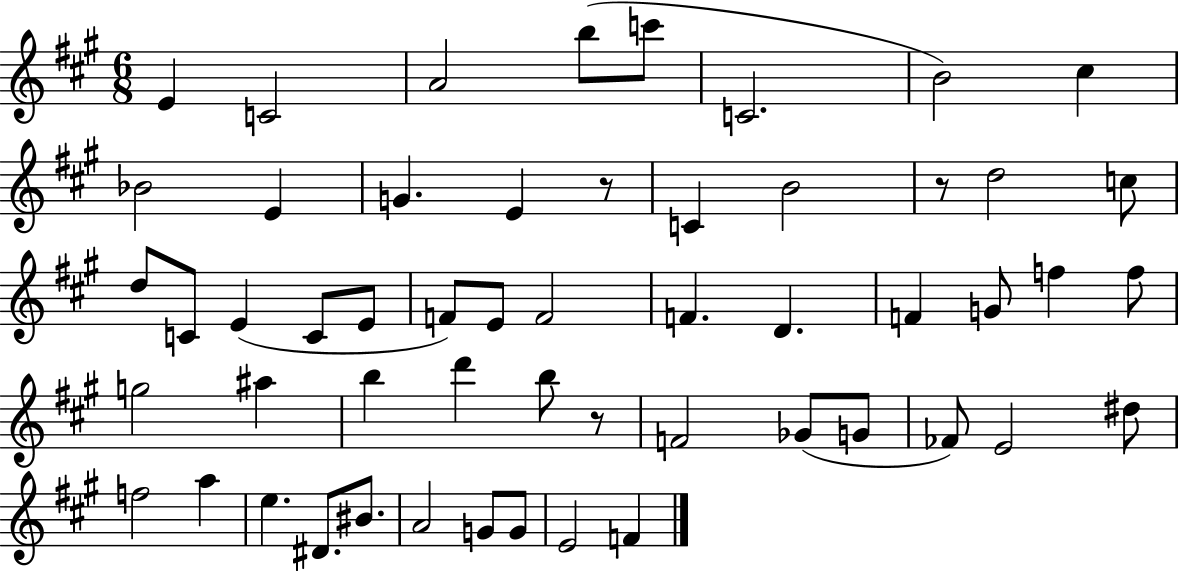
{
  \clef treble
  \numericTimeSignature
  \time 6/8
  \key a \major
  e'4 c'2 | a'2 b''8( c'''8 | c'2. | b'2) cis''4 | \break bes'2 e'4 | g'4. e'4 r8 | c'4 b'2 | r8 d''2 c''8 | \break d''8 c'8 e'4( c'8 e'8 | f'8) e'8 f'2 | f'4. d'4. | f'4 g'8 f''4 f''8 | \break g''2 ais''4 | b''4 d'''4 b''8 r8 | f'2 ges'8( g'8 | fes'8) e'2 dis''8 | \break f''2 a''4 | e''4. dis'8. bis'8. | a'2 g'8 g'8 | e'2 f'4 | \break \bar "|."
}